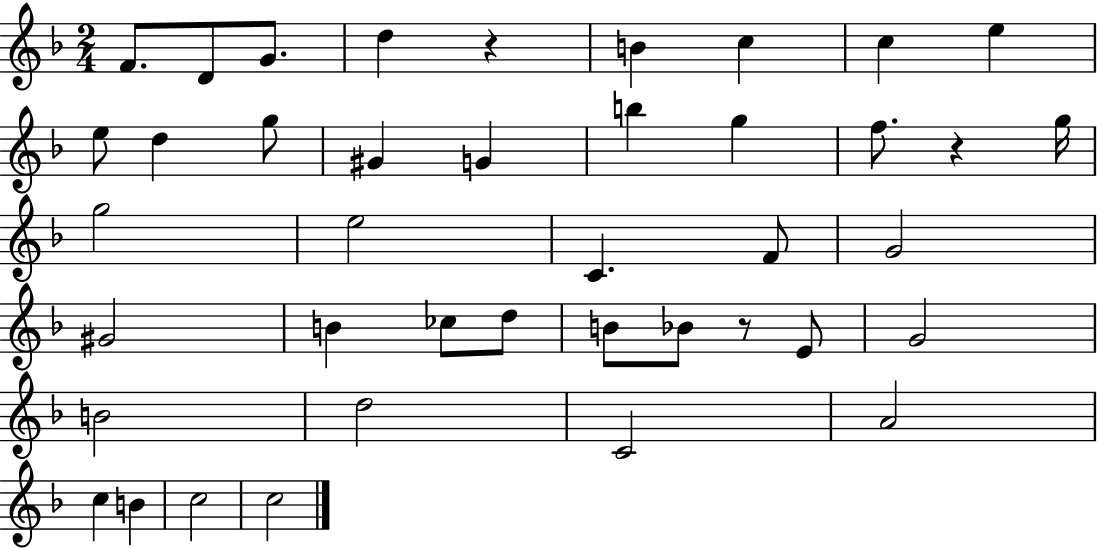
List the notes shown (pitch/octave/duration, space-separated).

F4/e. D4/e G4/e. D5/q R/q B4/q C5/q C5/q E5/q E5/e D5/q G5/e G#4/q G4/q B5/q G5/q F5/e. R/q G5/s G5/h E5/h C4/q. F4/e G4/h G#4/h B4/q Cb5/e D5/e B4/e Bb4/e R/e E4/e G4/h B4/h D5/h C4/h A4/h C5/q B4/q C5/h C5/h